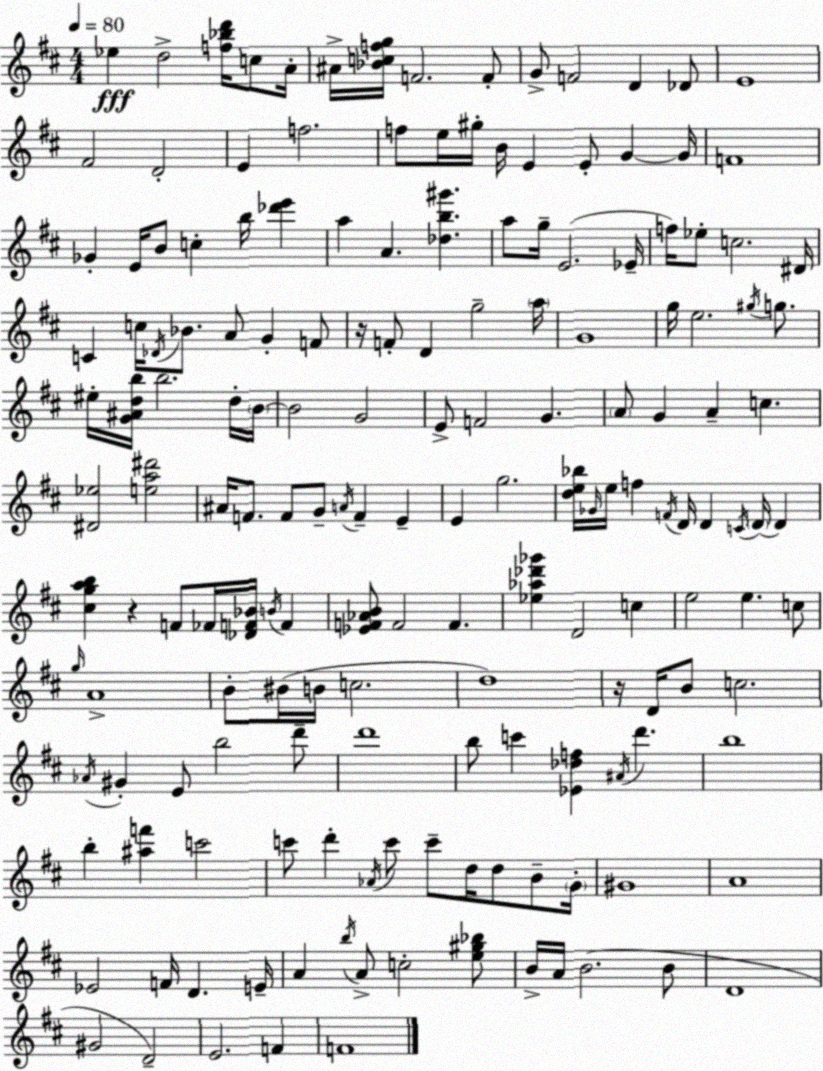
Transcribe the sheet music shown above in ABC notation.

X:1
T:
M:4/4
L:1/8
Q:1/4=80
K:D
!fff!_e2 !accent!d4 [=f_bd']/2 =c .A/2 | !accent!^A/2 [_B=c=fg]/2 =F6 .=F | !accent!G =F4 D2 _D | E8 |
F4 .D4 | E2 =f6 | =f e/2 .^g/2 B/2 E2 .E =G2- =G/2 | =F8 |
._G2 E/2 B .=c2 b/2 [_d'e']2 | a2 A3 [_db^g']3 | a !tenuto!g/2 (E6 !tenuto!_E/2 | =f/2) ._e =c6 ^D/2 |
=C2 =c/2 {/_D/2} _B3/2 A .G2 =F | z/2 .=F D2 !tenuto!g4 a/2 | G8 | g/2 e6 {/^g/2} =g3/2 |
.^e/2 [G^Adb]/2 b6 .d/2 B/2- | B4 G4 | !accent!E =F4 G3 | A G2 !tenuto!A2 =c3 |
[^D_e]4 [=ea^d']4 | ^A/2 =F3/2 =F !tenuto!G {/=A/2} !tenuto!=F2 !tenuto!E2 | E2 g6 | [de_b]/2 {_G/2} e/2 =f2 {/=F/2} D/2 D2 {/=C/2} D/2- D2 |
[cgab]2 z2 =F _F/2 [_D=F_B]/2 {/=B/2} =F2 | [_E=F_AB] =F4 =F3 | [_e_a_d'_g']2 =D4 =c2 | e4 e3 =c |
{g/2} !accent!A8 | .B (^B/2 =B/2 =c6 | d8) | z/2 D/2 B =c6 |
{/_A/2} .^G2 E b4 !tenuto!d' | d'8 | b =c'2 [_E_d=f]2 {/^A/2} =d'3 | b8 |
.b2 [^a=f']2 =c'4 | =c' .d'2 {/_A/2} =c' !tenuto!=c' d/2 d !tenuto!B .G/2 | ^G8 | A8 |
_E4 =F/2 D3 !tenuto!=E/2 | A2 {/b/2} !accent!A .=c4 [e^g_b] | !accent!B/2 A/2 (B6 B | D8 |
^G4 !tenuto!D4) | E6 =F2 | =F8 |]